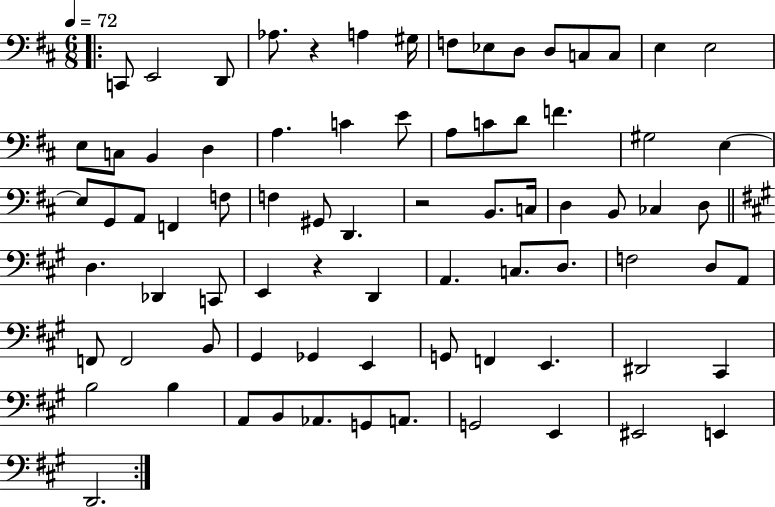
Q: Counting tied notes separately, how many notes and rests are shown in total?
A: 78